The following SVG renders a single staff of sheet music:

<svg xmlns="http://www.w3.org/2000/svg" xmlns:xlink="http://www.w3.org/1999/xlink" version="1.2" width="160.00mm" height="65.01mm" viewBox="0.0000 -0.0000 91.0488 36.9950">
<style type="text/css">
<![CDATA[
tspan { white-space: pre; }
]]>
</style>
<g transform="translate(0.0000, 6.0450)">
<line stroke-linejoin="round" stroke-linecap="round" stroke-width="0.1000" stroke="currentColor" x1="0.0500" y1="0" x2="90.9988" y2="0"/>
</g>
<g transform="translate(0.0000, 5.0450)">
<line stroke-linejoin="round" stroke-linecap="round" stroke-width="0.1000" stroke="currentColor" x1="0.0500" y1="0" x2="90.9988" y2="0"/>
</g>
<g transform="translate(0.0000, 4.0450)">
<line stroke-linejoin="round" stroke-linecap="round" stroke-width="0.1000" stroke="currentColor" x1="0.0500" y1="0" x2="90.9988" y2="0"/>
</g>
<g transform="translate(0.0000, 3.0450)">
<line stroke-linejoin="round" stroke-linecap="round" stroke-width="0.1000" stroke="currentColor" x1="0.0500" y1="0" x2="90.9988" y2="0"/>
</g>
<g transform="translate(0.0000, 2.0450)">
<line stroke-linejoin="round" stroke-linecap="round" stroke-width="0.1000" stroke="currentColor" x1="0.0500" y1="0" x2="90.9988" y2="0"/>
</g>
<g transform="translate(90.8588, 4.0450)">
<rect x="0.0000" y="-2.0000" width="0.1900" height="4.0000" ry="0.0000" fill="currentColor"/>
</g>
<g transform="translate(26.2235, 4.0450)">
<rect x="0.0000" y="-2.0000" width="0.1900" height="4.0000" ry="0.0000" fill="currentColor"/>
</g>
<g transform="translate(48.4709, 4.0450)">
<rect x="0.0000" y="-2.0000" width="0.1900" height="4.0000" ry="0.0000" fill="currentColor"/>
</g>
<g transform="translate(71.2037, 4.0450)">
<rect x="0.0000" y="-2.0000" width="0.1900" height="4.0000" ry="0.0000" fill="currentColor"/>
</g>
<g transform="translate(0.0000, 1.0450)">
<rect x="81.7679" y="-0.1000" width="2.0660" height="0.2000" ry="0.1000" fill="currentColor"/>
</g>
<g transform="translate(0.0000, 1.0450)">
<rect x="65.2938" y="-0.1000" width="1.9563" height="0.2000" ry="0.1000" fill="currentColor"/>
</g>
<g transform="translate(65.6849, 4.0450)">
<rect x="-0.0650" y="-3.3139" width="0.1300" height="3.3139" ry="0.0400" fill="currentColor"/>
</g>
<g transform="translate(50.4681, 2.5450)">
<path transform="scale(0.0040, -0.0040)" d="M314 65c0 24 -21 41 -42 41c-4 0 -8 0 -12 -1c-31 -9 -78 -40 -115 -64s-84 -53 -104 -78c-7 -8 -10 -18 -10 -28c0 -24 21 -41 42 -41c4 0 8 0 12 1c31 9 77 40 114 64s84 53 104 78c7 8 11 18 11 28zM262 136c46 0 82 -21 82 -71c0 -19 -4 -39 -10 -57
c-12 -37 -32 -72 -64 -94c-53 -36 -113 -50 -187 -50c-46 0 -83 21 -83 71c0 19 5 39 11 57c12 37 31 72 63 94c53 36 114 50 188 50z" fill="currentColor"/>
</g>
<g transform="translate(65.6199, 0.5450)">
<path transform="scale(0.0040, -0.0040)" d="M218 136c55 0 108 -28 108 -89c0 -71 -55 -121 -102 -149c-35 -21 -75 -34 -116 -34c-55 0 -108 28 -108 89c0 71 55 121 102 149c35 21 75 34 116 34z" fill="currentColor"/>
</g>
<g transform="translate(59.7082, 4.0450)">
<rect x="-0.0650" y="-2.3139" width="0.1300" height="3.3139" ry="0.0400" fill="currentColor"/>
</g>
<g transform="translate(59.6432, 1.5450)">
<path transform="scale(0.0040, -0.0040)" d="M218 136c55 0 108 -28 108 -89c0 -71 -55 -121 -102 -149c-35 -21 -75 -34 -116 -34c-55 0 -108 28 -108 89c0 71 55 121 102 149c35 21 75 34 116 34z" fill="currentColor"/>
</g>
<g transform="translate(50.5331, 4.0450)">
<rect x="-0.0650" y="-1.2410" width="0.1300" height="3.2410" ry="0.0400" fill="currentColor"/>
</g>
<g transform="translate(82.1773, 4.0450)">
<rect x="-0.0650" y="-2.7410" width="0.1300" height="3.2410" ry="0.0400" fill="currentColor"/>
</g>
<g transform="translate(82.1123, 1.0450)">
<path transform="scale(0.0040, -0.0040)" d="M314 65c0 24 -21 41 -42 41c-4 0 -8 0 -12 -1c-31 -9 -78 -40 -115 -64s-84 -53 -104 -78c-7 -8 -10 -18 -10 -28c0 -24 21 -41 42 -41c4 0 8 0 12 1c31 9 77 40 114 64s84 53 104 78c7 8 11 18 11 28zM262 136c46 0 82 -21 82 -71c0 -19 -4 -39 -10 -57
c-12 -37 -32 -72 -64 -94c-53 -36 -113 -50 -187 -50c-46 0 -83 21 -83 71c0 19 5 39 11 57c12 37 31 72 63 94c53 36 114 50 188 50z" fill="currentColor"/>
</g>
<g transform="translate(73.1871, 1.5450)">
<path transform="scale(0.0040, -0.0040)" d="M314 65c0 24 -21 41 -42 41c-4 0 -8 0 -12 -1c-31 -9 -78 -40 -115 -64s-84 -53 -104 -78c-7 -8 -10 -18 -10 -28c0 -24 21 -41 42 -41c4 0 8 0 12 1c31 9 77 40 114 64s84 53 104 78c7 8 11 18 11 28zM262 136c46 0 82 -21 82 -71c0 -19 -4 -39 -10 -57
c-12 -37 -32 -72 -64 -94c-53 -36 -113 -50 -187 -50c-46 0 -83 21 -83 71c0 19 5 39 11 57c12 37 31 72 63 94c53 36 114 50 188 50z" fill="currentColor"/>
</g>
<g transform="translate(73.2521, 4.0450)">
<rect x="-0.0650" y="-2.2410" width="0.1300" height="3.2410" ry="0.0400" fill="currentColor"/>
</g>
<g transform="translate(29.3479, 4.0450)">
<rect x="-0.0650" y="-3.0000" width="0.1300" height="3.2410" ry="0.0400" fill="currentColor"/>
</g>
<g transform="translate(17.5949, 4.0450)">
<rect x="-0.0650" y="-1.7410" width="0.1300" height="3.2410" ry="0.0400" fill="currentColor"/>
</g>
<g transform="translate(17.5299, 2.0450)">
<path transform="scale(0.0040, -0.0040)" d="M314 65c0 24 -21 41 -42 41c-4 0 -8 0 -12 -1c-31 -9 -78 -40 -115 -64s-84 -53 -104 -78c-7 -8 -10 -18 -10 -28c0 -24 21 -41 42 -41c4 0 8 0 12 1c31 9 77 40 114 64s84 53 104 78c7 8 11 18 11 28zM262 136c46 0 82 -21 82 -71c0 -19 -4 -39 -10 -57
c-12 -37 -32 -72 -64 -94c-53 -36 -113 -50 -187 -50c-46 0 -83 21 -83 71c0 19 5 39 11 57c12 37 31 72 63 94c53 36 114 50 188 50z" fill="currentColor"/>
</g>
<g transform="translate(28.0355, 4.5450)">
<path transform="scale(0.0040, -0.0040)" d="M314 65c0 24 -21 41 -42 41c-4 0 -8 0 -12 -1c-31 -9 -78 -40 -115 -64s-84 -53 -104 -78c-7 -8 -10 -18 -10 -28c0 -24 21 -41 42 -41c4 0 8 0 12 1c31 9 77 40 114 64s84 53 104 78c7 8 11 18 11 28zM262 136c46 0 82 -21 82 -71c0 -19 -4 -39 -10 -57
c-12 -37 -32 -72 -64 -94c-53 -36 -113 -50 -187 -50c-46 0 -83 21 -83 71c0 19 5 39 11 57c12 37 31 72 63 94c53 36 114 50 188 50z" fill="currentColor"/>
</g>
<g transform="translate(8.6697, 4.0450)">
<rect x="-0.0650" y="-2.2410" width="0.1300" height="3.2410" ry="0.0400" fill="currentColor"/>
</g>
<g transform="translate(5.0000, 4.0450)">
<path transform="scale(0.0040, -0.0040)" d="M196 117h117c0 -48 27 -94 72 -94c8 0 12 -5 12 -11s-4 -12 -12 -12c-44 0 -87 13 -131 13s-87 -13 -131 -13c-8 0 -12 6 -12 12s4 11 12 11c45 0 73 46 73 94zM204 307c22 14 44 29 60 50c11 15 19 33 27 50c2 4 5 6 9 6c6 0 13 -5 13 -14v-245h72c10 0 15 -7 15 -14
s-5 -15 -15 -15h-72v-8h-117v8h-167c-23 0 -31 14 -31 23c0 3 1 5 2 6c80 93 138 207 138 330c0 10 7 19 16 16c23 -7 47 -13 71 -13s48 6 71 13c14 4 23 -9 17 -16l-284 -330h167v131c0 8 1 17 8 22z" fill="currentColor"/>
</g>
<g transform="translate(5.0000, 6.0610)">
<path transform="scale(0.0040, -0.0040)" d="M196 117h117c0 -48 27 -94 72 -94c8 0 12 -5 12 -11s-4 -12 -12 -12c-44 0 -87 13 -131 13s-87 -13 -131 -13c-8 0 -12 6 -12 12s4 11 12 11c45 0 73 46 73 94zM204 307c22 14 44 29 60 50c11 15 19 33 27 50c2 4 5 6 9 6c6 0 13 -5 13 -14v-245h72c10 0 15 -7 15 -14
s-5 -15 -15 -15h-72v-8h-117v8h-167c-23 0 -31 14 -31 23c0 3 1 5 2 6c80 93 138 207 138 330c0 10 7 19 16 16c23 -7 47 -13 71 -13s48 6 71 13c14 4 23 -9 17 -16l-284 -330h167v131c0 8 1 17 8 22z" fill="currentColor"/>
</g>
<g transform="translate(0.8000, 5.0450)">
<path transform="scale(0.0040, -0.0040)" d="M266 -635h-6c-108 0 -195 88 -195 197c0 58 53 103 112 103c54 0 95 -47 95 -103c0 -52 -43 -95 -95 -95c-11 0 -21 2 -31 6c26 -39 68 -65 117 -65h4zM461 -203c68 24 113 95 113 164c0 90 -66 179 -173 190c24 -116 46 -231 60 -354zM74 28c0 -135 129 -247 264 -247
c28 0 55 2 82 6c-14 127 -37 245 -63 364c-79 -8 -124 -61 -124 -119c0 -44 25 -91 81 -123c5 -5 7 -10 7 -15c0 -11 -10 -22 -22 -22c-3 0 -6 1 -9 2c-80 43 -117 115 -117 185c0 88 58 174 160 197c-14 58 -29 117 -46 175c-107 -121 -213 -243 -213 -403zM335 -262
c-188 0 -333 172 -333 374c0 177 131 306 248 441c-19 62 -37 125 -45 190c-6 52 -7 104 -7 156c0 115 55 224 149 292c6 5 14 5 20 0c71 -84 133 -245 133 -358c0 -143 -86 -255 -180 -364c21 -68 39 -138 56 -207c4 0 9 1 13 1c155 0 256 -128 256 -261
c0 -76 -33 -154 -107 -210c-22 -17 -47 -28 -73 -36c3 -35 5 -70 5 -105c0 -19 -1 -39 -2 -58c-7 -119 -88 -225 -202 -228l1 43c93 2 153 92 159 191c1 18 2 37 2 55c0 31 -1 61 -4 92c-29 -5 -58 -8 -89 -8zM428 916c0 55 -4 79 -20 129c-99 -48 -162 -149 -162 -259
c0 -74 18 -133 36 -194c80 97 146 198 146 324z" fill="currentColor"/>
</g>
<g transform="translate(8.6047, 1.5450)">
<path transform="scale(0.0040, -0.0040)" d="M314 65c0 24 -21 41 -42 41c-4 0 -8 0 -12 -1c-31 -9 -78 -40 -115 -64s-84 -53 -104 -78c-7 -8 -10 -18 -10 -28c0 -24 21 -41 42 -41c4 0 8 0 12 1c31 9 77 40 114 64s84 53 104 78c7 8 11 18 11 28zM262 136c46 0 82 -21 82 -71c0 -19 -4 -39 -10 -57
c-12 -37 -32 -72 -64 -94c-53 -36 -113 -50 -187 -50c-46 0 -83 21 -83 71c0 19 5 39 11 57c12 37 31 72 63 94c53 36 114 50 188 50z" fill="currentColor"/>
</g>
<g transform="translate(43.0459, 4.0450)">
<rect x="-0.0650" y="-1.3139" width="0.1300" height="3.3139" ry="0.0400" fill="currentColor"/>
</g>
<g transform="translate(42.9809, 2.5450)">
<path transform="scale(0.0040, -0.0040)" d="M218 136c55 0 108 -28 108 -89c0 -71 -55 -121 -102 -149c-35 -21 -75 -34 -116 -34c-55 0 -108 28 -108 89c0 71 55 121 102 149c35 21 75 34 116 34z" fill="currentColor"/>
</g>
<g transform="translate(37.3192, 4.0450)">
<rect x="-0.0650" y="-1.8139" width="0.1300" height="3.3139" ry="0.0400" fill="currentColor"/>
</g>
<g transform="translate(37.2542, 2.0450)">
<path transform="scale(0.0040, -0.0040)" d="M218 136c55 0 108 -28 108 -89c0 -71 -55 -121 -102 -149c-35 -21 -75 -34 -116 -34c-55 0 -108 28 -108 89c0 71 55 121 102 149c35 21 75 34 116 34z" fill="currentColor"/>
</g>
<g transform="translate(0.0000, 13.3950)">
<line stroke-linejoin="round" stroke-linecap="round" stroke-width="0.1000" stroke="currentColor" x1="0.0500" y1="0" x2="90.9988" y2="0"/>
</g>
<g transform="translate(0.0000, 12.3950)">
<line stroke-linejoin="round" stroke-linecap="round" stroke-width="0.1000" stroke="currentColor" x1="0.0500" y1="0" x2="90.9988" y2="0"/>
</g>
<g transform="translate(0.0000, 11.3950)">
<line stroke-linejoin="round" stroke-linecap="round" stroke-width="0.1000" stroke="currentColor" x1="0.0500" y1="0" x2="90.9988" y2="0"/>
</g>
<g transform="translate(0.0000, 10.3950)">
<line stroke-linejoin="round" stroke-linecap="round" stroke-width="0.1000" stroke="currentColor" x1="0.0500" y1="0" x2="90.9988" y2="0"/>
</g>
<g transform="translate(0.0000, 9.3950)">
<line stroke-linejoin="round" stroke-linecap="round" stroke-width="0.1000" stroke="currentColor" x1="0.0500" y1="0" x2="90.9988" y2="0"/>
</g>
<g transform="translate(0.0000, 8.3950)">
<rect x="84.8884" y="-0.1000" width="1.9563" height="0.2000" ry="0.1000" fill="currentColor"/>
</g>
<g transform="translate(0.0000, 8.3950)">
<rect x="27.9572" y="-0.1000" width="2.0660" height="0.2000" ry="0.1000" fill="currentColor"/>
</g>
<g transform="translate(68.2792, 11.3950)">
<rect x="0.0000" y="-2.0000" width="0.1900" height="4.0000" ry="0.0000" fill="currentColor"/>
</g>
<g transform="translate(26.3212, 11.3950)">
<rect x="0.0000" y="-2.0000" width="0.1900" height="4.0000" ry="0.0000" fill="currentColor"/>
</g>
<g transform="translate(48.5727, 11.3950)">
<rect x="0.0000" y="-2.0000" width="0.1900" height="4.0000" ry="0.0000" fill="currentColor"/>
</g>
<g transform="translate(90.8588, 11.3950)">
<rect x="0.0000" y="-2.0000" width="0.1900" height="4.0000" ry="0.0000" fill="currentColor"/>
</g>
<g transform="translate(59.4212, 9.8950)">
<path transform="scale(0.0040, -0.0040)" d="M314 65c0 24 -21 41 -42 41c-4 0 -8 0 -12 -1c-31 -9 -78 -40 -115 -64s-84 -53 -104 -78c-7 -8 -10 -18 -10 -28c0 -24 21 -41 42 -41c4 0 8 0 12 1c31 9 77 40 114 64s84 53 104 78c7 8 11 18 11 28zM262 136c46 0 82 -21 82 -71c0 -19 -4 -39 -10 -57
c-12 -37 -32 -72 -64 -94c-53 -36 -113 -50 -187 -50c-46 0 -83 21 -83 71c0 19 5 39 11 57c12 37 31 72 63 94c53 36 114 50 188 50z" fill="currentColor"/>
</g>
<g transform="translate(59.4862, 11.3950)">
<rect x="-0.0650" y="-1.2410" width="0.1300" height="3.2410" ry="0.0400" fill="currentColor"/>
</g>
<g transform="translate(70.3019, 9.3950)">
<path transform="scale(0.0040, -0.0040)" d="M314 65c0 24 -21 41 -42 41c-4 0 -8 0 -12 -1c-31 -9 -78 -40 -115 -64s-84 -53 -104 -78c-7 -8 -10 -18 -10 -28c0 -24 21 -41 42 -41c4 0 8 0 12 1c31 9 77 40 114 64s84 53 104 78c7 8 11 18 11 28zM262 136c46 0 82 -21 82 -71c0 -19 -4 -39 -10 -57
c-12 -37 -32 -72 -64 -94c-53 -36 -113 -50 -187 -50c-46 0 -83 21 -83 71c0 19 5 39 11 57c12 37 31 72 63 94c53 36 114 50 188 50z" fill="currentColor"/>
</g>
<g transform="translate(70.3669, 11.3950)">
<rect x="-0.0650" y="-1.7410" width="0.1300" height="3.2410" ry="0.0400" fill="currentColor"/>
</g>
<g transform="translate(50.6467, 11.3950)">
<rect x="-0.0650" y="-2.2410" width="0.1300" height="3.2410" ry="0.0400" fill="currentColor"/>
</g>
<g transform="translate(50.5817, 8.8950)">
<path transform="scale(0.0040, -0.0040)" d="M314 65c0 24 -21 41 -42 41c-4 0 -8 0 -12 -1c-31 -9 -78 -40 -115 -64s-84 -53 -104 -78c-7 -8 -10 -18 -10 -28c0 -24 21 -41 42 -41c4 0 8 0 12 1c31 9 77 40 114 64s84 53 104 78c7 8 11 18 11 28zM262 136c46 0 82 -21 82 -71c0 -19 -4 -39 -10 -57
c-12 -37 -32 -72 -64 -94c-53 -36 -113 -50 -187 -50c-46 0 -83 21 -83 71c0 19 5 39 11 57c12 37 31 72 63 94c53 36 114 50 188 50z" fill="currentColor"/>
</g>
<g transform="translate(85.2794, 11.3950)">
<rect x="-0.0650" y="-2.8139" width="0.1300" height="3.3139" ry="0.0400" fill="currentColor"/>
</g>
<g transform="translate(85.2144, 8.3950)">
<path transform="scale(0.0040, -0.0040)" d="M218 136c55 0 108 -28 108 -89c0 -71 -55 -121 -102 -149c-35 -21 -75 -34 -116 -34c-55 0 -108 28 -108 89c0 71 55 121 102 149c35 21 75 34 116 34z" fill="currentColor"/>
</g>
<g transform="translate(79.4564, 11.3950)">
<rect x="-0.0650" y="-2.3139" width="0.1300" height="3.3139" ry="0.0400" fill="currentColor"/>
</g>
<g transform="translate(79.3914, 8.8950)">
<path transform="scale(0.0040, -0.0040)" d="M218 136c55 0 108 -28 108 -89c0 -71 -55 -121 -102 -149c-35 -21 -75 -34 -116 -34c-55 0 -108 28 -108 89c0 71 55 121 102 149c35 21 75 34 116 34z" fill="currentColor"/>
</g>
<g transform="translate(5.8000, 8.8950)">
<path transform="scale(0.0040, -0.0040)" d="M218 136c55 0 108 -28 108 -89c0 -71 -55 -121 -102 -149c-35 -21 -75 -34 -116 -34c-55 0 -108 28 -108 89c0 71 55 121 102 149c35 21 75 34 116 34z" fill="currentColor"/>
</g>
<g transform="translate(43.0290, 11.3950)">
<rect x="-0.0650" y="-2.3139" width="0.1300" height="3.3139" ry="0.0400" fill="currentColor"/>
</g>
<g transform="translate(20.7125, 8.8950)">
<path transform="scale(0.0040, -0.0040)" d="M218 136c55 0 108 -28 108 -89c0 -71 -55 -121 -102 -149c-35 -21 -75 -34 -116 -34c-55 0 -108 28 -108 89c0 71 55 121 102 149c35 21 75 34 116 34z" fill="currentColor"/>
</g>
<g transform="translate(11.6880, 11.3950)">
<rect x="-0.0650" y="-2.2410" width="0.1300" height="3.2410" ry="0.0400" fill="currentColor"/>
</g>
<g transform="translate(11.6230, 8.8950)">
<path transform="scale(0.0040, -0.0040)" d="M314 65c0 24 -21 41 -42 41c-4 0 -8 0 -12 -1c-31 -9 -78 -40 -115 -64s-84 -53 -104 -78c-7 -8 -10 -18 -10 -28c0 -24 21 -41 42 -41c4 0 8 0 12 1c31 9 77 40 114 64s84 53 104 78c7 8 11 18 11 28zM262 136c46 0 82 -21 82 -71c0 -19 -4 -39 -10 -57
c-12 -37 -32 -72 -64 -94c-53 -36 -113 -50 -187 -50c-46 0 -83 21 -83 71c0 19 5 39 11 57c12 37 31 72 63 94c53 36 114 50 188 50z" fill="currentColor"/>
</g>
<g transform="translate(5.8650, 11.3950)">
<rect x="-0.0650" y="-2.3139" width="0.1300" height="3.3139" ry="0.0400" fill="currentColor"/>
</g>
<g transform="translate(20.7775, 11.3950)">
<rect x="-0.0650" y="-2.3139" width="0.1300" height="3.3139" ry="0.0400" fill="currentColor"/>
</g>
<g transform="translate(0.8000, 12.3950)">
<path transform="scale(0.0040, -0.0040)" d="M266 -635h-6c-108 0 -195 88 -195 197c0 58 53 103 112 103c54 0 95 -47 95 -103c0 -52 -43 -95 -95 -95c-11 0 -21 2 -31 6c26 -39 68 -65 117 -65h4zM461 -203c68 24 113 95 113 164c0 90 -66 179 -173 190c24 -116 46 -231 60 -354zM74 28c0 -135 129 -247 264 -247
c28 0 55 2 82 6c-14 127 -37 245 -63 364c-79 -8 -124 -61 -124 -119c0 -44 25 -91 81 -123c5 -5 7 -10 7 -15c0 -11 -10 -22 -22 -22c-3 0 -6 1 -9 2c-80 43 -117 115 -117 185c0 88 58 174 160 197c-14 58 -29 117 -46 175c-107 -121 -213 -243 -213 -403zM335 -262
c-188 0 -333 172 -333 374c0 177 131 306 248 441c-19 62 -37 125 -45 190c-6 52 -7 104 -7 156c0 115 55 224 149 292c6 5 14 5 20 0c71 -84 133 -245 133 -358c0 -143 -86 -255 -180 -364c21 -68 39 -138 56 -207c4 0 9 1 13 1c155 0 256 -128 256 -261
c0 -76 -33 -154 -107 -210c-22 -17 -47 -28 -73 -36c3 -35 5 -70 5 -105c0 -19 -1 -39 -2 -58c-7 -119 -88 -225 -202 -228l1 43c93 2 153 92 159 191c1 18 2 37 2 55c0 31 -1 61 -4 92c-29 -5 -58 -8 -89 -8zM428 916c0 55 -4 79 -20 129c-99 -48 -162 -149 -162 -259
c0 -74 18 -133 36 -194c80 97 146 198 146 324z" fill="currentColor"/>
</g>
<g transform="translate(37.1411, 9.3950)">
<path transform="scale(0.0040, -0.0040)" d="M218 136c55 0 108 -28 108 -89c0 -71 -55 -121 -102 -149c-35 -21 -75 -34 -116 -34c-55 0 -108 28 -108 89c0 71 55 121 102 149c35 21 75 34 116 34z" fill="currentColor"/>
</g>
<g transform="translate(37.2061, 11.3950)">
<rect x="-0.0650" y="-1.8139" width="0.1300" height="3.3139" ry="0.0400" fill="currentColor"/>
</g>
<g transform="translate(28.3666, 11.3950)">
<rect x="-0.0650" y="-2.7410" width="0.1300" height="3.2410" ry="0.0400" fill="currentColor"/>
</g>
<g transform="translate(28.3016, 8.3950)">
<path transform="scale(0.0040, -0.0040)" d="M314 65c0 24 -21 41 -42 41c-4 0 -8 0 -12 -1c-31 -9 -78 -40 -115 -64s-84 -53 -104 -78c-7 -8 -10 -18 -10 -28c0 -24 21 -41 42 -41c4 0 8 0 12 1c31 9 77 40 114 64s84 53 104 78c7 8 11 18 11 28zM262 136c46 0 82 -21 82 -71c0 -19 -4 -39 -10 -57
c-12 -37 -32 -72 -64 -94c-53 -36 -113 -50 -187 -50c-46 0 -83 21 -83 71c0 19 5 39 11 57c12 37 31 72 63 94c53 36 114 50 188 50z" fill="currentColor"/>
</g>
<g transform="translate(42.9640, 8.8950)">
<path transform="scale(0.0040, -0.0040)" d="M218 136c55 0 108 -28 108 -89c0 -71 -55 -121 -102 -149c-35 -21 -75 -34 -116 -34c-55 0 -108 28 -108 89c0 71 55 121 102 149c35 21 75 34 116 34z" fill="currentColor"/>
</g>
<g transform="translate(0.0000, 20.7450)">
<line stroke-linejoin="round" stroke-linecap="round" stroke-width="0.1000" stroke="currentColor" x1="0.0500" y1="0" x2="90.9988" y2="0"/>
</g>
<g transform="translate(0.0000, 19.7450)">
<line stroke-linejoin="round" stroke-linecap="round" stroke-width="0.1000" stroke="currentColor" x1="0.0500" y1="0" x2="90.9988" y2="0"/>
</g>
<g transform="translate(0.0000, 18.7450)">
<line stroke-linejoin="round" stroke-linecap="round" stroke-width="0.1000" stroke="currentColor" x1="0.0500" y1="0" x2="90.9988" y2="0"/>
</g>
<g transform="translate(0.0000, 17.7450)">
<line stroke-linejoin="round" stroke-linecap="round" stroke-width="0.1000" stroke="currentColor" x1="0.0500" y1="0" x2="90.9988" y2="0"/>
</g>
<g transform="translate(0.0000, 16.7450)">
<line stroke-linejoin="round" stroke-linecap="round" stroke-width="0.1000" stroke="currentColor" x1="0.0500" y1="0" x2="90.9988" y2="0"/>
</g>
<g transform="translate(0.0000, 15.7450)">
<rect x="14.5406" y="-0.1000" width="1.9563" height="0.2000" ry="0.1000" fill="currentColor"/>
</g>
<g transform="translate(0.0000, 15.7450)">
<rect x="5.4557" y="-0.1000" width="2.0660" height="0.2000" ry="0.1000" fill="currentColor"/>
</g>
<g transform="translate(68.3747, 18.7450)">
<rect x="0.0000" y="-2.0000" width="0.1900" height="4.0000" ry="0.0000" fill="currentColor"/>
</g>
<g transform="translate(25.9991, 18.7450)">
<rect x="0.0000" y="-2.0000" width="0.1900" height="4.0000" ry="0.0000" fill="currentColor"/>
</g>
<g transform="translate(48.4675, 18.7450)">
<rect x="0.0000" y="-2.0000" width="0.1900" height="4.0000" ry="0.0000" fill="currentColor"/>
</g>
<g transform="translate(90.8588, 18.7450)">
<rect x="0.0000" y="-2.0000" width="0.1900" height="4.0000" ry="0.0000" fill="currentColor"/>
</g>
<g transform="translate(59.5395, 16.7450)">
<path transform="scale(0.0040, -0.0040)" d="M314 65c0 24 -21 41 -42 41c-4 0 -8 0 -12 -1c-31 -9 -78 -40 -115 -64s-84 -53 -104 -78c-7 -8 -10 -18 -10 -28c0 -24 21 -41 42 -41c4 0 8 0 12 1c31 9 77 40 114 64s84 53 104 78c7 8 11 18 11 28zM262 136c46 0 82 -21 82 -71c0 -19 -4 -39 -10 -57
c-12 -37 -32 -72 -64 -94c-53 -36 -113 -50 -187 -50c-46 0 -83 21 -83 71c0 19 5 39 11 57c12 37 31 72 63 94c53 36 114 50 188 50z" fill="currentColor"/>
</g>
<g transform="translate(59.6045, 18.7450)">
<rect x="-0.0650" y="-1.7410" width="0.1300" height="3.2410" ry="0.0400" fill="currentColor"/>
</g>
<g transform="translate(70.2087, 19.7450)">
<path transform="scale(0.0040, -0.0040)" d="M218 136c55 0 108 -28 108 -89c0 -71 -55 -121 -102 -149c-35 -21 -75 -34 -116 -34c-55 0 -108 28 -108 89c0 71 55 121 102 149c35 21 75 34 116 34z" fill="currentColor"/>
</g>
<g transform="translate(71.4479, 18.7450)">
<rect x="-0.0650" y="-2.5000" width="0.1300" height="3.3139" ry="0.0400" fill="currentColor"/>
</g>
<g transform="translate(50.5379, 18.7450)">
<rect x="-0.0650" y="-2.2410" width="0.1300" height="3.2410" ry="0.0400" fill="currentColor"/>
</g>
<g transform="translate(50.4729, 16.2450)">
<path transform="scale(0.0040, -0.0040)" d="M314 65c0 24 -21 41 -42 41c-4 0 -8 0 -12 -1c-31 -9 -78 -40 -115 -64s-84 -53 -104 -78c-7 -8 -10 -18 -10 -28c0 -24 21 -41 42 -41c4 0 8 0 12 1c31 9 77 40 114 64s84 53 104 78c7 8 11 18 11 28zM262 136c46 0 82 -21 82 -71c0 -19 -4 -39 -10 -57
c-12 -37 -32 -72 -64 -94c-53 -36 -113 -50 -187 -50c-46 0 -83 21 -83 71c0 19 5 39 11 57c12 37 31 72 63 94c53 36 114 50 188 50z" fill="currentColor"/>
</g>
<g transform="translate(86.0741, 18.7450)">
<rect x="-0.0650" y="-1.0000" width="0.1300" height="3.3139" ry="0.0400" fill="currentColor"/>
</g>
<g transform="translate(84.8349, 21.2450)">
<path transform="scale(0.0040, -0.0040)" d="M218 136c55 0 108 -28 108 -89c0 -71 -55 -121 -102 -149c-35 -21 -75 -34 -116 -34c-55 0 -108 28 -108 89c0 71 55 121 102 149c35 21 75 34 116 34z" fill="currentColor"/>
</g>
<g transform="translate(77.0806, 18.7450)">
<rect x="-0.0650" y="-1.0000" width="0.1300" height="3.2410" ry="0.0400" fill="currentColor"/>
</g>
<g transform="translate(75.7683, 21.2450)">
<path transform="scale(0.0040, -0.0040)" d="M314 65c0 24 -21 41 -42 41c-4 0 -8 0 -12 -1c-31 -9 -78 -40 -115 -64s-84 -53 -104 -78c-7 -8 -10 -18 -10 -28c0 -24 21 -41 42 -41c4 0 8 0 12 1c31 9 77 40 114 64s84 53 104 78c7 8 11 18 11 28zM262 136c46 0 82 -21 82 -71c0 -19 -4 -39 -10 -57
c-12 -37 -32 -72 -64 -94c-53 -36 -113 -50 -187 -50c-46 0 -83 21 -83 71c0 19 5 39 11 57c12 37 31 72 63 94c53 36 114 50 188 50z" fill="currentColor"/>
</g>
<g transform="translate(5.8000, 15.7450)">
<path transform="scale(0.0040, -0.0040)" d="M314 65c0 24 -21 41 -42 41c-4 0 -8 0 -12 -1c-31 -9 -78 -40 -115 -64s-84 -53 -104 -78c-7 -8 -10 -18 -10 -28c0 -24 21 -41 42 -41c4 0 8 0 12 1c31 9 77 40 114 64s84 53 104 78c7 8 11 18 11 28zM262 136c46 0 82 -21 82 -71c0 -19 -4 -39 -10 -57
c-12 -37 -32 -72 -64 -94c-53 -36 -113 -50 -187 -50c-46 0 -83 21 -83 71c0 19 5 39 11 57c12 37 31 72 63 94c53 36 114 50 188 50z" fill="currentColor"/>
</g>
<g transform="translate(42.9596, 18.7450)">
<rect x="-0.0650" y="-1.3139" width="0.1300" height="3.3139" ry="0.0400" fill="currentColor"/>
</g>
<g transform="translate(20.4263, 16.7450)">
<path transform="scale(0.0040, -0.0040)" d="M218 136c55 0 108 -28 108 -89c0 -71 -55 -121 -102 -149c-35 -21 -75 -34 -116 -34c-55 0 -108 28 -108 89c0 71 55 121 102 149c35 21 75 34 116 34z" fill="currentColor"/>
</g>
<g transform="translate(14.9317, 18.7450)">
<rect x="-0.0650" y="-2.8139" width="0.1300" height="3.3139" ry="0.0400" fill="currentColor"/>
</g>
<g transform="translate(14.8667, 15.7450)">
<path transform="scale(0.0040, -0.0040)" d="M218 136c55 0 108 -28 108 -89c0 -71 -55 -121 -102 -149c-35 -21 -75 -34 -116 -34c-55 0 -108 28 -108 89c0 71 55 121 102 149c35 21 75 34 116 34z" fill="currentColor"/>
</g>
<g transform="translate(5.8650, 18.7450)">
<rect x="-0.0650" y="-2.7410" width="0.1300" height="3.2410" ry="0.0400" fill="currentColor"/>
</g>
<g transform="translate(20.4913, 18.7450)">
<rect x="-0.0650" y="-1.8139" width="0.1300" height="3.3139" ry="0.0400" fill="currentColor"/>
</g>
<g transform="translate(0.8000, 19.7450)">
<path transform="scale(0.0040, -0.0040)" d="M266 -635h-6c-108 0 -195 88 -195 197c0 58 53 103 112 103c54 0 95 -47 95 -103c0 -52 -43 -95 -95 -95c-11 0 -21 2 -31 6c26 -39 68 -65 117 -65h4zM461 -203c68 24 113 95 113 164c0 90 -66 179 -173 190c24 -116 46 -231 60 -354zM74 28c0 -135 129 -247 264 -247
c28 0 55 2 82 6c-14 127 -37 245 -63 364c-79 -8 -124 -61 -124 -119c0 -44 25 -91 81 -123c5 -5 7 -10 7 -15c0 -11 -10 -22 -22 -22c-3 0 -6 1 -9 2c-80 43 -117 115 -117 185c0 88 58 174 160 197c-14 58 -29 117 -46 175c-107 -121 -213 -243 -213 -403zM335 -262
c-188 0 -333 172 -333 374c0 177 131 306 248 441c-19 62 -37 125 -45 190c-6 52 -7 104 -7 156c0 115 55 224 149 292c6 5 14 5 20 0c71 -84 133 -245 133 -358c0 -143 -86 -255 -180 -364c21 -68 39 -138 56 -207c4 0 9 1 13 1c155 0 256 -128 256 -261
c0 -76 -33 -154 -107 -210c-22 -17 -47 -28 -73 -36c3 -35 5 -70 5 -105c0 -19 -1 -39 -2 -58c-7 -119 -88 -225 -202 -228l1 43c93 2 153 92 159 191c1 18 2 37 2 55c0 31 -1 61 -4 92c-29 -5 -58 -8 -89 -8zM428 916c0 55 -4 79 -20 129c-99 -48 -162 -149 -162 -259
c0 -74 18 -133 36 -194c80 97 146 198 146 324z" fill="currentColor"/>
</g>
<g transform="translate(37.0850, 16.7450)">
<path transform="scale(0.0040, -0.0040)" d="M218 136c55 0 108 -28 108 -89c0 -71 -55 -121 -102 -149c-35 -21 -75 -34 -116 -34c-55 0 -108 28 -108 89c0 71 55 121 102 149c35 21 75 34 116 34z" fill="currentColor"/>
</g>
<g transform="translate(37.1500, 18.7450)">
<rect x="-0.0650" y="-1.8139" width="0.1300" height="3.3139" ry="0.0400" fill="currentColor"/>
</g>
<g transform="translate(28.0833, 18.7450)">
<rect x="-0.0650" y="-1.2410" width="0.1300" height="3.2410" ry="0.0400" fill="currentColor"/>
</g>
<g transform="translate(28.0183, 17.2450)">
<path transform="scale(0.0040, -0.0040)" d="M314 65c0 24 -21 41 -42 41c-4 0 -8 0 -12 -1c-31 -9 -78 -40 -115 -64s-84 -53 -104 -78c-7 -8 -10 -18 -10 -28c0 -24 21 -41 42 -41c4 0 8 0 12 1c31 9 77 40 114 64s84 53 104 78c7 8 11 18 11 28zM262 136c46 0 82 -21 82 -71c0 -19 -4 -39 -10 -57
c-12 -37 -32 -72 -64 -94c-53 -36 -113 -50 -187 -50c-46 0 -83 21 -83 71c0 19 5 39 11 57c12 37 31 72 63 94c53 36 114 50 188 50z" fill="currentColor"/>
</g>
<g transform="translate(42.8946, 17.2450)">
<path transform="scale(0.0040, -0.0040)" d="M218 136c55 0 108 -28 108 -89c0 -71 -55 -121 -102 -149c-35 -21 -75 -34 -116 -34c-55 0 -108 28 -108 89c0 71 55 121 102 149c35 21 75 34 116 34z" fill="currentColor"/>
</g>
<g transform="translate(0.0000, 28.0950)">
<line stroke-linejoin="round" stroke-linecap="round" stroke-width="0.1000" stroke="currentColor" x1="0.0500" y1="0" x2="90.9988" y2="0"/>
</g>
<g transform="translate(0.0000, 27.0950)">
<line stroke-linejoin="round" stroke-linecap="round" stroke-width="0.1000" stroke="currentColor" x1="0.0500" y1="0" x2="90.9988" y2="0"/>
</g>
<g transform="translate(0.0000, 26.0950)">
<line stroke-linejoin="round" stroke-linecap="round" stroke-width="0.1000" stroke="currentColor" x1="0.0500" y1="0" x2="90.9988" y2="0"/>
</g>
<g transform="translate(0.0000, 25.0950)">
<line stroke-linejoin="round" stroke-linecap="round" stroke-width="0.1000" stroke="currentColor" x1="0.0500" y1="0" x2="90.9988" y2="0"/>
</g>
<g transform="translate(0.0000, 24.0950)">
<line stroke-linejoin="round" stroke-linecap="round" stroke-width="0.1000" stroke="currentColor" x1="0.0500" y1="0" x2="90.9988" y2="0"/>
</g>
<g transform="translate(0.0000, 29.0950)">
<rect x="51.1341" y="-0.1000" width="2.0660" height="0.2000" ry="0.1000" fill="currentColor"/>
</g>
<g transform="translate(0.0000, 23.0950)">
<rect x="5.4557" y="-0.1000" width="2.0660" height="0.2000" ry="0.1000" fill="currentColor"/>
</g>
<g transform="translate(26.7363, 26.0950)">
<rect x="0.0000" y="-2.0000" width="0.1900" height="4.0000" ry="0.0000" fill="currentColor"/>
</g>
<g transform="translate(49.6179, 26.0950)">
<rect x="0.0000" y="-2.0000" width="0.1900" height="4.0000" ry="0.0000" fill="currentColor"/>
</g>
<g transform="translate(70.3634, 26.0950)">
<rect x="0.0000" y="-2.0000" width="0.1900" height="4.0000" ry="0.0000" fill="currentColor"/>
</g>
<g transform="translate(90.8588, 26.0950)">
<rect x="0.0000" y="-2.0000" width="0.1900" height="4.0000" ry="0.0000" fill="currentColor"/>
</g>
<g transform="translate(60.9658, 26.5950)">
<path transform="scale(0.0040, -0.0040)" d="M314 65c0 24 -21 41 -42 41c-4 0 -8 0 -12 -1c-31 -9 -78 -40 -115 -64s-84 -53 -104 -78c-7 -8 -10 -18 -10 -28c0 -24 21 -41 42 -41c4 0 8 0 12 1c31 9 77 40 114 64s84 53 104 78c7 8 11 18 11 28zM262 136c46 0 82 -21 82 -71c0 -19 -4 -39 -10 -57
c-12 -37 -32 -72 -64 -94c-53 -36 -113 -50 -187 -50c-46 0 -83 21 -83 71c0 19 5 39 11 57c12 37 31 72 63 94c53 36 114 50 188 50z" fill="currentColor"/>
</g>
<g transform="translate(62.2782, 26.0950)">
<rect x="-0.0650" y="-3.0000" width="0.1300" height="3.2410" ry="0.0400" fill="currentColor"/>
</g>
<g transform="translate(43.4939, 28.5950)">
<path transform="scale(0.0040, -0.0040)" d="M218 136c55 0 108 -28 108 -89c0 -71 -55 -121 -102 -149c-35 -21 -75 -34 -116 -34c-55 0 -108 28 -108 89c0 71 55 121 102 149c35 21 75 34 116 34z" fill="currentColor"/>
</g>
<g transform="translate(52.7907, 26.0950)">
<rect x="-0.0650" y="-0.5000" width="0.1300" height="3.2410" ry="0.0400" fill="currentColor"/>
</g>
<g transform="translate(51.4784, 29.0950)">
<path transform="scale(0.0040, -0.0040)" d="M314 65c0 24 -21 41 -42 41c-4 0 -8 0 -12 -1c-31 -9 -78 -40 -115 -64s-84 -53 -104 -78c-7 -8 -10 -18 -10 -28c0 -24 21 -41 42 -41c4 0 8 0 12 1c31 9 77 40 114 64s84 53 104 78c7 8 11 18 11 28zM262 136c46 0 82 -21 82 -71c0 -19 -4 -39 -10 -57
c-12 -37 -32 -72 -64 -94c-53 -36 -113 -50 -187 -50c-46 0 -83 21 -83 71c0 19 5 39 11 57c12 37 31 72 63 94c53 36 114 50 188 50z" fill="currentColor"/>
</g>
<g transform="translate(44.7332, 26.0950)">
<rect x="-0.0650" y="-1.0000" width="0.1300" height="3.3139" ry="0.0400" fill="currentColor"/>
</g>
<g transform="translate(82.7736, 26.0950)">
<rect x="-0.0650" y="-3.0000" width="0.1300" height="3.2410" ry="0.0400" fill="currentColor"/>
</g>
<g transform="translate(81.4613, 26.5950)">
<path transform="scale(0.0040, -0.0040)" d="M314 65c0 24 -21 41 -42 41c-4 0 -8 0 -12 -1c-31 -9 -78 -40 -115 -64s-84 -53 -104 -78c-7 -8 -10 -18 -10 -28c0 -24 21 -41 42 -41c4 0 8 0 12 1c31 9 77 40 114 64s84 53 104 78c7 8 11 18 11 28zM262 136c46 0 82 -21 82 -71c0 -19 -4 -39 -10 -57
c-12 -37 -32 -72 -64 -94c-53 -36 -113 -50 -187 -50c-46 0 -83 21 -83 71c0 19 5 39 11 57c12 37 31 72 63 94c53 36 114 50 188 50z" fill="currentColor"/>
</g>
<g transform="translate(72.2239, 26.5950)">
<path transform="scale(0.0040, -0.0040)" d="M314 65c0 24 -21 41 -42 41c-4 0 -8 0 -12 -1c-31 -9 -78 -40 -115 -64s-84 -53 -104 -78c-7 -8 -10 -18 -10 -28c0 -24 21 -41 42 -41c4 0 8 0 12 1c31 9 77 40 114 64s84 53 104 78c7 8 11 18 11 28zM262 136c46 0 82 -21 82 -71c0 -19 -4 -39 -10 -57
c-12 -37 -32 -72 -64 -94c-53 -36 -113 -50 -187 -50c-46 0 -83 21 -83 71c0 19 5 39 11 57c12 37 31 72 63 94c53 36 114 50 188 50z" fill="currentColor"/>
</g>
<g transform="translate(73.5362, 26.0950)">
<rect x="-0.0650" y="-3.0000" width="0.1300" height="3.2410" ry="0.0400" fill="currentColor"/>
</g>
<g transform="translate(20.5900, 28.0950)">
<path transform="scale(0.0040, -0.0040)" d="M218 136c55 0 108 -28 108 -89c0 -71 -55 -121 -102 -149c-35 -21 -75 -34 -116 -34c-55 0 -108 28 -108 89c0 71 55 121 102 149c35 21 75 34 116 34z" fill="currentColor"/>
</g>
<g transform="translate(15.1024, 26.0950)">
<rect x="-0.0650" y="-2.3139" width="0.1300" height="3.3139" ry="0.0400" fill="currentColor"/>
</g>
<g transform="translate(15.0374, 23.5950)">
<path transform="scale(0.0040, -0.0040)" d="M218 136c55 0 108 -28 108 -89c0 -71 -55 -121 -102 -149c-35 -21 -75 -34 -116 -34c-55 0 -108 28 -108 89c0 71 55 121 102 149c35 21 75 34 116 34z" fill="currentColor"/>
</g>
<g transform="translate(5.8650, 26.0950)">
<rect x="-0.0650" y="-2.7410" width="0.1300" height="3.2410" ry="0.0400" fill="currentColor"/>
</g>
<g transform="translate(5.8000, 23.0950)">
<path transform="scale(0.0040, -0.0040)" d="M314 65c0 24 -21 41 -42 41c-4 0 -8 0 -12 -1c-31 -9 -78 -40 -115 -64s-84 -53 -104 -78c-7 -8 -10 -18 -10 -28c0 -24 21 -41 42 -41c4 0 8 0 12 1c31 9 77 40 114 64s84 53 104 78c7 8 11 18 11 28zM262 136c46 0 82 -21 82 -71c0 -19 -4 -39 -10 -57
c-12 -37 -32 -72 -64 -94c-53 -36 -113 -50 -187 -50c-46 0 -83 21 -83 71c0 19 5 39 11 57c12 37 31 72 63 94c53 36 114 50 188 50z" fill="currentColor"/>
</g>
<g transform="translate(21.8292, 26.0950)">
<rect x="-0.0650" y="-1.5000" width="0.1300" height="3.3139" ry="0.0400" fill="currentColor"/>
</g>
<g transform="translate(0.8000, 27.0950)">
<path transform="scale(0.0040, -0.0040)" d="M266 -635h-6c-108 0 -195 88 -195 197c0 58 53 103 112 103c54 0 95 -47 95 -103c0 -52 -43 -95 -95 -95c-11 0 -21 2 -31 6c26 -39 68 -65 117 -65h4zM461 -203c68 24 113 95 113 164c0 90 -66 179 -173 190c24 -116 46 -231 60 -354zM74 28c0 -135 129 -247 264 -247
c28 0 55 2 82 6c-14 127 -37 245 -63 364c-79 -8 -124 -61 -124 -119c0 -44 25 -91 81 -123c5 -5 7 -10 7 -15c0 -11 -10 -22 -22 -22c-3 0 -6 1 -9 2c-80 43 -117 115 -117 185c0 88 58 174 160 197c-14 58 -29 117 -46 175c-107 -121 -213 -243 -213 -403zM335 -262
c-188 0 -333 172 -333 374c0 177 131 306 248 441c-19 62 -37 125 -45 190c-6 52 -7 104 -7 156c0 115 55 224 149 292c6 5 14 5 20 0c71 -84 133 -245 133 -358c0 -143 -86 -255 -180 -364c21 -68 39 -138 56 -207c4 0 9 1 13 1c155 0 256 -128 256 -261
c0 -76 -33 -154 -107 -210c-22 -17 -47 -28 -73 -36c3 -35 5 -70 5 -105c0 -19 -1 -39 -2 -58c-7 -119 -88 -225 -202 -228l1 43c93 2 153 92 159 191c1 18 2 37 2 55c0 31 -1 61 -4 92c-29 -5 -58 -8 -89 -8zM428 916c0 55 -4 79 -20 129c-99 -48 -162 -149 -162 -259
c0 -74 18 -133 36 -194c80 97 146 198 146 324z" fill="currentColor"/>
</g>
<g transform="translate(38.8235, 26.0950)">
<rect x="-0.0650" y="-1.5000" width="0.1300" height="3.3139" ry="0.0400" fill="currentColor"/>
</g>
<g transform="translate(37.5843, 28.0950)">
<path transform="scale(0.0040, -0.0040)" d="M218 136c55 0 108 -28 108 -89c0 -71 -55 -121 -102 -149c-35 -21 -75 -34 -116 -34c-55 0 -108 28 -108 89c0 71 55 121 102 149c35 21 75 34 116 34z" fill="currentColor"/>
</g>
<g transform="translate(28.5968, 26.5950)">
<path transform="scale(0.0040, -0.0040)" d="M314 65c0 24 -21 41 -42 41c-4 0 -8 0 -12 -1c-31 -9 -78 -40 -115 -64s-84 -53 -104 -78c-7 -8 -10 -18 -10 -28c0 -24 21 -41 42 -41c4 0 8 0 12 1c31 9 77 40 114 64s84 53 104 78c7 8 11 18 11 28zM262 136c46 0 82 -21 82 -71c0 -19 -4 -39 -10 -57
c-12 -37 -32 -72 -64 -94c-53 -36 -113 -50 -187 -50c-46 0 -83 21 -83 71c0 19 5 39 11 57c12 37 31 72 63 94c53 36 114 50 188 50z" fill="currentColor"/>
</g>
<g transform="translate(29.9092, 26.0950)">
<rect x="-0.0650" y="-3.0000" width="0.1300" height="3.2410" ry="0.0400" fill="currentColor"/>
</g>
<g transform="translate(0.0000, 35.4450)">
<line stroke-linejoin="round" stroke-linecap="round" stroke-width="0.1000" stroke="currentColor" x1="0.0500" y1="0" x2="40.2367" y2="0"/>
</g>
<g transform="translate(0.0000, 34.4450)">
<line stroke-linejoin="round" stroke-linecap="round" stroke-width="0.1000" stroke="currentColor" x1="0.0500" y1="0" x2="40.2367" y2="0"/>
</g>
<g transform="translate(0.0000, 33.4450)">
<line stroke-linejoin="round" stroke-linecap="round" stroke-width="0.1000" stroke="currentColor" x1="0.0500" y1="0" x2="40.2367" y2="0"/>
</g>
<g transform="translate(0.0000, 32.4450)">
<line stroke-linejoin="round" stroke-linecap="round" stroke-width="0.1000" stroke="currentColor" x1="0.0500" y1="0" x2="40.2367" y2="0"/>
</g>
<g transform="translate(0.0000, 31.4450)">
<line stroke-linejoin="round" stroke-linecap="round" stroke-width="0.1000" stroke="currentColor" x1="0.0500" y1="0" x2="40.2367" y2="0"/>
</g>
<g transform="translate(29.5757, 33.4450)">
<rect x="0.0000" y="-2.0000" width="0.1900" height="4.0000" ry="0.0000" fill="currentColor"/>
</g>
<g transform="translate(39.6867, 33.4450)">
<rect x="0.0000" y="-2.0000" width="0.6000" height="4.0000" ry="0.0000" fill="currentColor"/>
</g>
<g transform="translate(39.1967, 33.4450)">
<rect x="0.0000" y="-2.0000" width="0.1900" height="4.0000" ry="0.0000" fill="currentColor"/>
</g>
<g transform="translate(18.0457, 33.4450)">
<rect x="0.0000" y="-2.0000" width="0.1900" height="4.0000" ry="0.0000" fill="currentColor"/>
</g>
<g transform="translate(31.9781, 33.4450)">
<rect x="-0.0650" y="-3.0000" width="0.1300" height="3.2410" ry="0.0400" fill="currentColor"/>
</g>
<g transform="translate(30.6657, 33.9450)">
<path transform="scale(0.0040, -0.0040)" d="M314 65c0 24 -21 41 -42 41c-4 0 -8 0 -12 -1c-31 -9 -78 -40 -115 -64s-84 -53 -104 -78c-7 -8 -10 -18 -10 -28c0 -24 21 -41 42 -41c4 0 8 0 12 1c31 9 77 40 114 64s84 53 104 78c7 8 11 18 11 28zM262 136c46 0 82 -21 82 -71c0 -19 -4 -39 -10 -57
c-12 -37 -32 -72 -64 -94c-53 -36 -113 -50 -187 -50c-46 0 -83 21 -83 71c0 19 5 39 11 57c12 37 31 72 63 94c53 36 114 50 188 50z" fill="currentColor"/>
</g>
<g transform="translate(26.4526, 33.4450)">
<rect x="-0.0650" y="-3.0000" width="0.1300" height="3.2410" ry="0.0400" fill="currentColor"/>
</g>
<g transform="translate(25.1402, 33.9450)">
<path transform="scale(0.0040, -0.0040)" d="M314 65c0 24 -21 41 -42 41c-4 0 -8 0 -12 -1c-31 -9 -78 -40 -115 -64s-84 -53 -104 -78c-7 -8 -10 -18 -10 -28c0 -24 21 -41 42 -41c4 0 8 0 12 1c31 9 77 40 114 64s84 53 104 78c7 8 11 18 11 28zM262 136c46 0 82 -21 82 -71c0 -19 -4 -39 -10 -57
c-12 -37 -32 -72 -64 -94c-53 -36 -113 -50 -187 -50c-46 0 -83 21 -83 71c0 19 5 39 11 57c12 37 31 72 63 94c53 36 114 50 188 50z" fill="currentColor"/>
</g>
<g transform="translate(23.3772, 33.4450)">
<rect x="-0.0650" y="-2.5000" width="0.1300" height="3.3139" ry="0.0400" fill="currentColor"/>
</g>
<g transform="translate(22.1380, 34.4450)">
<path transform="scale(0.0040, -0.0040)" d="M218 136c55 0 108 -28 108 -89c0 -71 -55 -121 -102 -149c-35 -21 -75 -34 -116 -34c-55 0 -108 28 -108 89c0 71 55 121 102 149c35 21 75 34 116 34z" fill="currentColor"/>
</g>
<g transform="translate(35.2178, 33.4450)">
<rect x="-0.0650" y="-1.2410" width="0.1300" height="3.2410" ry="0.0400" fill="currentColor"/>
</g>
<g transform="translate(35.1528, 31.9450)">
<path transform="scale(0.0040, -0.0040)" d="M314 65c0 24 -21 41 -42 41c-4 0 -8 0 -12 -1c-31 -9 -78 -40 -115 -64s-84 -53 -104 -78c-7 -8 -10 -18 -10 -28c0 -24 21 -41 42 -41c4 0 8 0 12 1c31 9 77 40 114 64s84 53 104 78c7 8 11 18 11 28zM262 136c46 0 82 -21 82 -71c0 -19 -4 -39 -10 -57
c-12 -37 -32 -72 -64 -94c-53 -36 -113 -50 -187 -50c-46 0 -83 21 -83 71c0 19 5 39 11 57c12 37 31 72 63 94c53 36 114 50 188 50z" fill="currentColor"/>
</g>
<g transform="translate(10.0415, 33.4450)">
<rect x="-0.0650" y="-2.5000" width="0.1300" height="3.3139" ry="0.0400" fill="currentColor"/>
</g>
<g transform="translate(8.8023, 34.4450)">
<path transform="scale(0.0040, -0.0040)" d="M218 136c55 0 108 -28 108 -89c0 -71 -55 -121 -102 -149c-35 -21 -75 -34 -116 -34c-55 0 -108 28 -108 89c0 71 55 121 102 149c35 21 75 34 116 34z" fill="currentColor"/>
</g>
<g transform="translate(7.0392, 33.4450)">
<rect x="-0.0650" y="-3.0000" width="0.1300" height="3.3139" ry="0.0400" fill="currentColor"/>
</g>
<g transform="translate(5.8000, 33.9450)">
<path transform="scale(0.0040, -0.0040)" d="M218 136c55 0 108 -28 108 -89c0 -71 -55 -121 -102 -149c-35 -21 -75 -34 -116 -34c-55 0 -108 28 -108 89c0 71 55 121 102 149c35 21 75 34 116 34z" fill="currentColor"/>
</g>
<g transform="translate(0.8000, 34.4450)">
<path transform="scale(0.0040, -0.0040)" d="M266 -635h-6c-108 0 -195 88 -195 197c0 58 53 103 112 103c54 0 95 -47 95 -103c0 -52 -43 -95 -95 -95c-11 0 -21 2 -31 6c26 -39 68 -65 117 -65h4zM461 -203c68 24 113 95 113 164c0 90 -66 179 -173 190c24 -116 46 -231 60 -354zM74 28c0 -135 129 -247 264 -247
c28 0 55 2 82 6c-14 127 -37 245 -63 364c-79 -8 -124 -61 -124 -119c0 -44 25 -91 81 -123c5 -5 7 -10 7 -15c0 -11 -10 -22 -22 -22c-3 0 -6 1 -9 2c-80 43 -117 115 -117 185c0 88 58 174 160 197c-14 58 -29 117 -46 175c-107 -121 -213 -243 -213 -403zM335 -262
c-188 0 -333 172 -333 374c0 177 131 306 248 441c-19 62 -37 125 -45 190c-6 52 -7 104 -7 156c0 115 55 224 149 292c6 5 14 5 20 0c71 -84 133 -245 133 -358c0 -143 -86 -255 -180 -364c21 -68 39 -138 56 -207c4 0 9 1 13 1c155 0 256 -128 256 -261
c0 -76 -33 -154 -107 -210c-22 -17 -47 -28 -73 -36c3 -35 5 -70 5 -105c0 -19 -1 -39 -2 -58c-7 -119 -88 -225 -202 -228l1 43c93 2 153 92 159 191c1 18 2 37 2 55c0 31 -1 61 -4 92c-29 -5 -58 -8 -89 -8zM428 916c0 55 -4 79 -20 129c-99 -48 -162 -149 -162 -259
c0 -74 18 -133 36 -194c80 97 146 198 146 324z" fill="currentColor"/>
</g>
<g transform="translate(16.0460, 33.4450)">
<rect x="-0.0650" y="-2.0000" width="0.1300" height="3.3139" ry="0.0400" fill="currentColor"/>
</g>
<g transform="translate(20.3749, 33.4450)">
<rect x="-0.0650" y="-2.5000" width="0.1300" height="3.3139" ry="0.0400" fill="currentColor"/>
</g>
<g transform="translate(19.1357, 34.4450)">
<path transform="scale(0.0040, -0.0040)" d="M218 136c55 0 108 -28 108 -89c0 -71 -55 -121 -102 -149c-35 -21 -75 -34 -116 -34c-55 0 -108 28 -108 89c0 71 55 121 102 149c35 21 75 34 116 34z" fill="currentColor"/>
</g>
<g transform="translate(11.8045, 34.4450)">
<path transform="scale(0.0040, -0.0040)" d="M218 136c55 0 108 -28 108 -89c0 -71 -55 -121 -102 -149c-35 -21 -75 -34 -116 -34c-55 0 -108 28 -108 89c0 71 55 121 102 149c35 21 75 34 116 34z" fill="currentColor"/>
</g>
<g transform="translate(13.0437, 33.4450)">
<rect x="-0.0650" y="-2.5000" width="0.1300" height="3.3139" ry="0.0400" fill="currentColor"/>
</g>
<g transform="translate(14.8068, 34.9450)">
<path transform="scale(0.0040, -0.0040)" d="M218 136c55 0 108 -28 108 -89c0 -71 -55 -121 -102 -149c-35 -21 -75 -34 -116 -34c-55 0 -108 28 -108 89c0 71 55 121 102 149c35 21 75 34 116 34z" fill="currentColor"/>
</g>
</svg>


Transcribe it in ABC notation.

X:1
T:
M:4/4
L:1/8
K:C
g4 f4 | A4 f2 e2 | e4 g2 b2 | g4 a4 |
g2 g4 g2 | a4 f2 g2 | g4 e4 | f4 g2 a2 |
a4 a2 f2 | e4 f2 e2 | g4 f4 | G2 D4 D2 |
a4 g2 E2 | A4 E2 D2 | C4 A4 | A4 A4 |
A2 G2 G2 F2 | G2 G2 A4 | A4 e4 |]